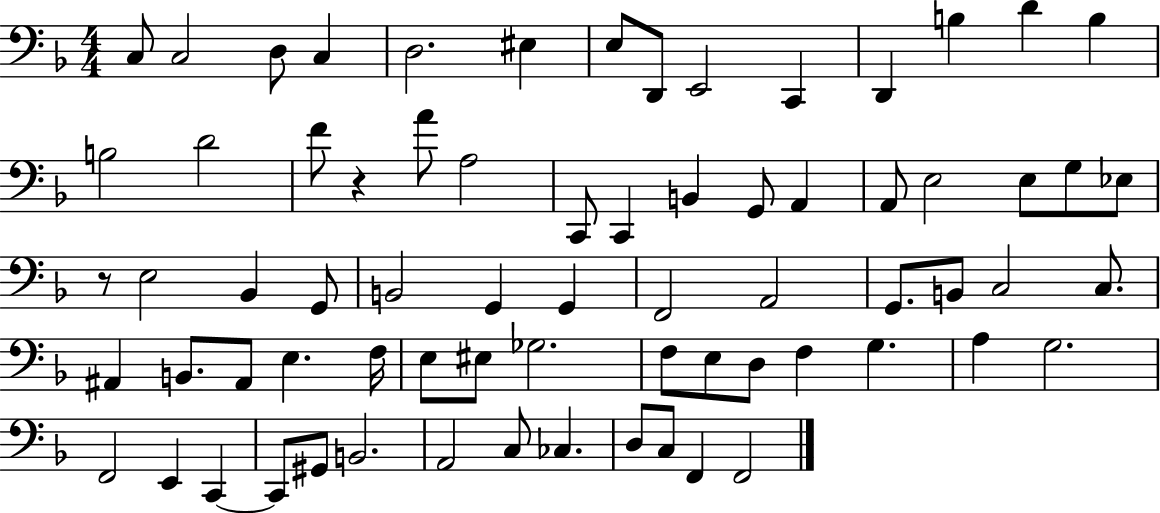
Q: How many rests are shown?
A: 2